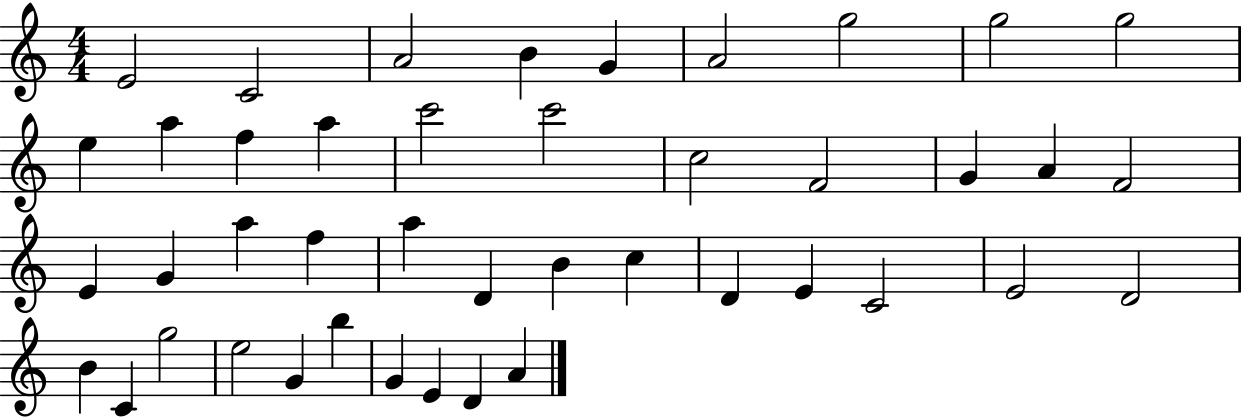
X:1
T:
M:4/4
L:1/8
K:C
E4 C4 | A4 B2 G2 | A4 g4 | g4 g4 |
e2 a2 f2 a2 | c'4 c'4 | c4 F4 | G2 A2 F4 |
E2 G2 a2 f2 | a2 D2 B2 c2 | D2 E2 C4 | E4 D4 |
B2 C2 g4 | e4 G2 b2 | G2 E2 D2 A2 |]